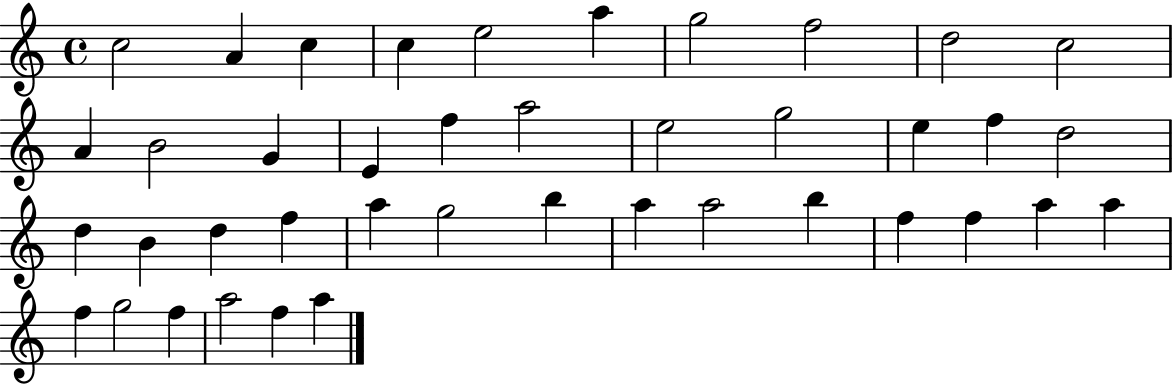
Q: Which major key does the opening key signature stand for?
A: C major